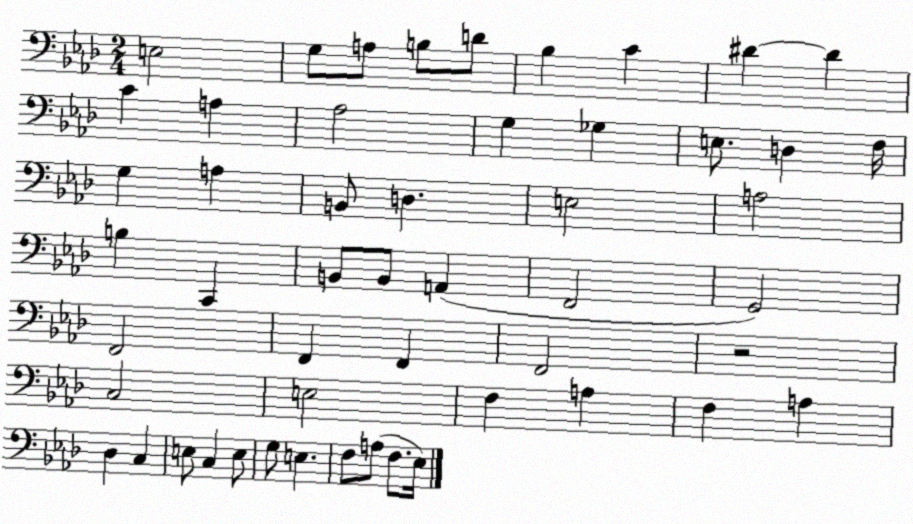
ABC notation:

X:1
T:
M:2/4
L:1/8
K:Ab clef=bass
=E,4 | G, =A, =B, =D | B,2 C2 | ^D2- ^D2 |
C2 =A,2 | A,4 | G,2 _G,2 | =E,3/2 =D,2 F,/2 |
G,2 =A,2 | =B,, =D,3 | =E,4 | =A,4 |
=B,2 C,,2 | =B,, =B,, (=A,,2 | F,,4 | G,,4) |
F,,4 | F,,2 F,,2 | F,,4 | z4 |
C,4 | =E,4 | F,2 =A,2 | F,2 =A,2 |
D,2 C,2 | =E, C,2 =E, | G, =E,3 | F, (=A, F,3/2 E,/2) |]